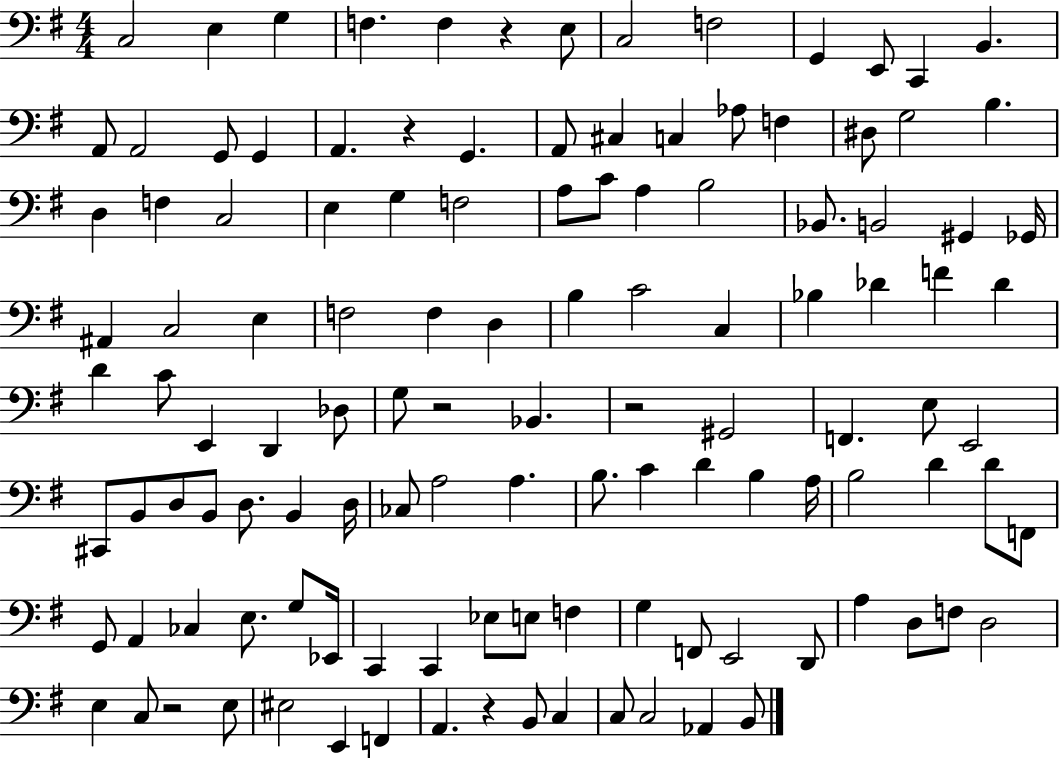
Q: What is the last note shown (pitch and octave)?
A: B2